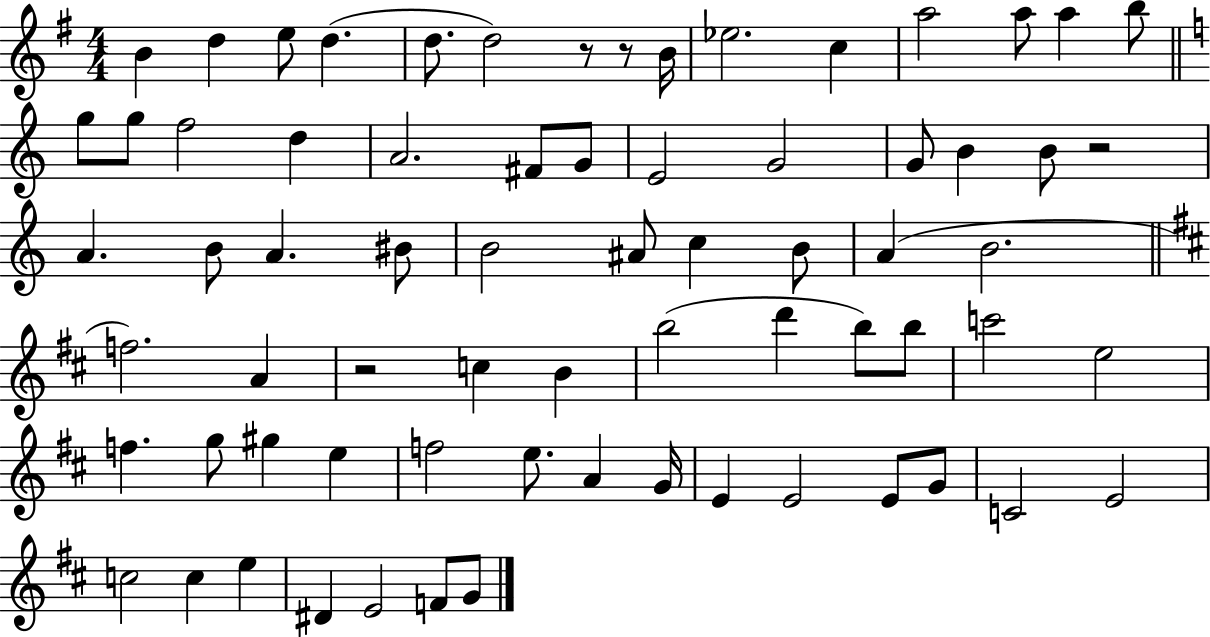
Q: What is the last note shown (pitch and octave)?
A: G4